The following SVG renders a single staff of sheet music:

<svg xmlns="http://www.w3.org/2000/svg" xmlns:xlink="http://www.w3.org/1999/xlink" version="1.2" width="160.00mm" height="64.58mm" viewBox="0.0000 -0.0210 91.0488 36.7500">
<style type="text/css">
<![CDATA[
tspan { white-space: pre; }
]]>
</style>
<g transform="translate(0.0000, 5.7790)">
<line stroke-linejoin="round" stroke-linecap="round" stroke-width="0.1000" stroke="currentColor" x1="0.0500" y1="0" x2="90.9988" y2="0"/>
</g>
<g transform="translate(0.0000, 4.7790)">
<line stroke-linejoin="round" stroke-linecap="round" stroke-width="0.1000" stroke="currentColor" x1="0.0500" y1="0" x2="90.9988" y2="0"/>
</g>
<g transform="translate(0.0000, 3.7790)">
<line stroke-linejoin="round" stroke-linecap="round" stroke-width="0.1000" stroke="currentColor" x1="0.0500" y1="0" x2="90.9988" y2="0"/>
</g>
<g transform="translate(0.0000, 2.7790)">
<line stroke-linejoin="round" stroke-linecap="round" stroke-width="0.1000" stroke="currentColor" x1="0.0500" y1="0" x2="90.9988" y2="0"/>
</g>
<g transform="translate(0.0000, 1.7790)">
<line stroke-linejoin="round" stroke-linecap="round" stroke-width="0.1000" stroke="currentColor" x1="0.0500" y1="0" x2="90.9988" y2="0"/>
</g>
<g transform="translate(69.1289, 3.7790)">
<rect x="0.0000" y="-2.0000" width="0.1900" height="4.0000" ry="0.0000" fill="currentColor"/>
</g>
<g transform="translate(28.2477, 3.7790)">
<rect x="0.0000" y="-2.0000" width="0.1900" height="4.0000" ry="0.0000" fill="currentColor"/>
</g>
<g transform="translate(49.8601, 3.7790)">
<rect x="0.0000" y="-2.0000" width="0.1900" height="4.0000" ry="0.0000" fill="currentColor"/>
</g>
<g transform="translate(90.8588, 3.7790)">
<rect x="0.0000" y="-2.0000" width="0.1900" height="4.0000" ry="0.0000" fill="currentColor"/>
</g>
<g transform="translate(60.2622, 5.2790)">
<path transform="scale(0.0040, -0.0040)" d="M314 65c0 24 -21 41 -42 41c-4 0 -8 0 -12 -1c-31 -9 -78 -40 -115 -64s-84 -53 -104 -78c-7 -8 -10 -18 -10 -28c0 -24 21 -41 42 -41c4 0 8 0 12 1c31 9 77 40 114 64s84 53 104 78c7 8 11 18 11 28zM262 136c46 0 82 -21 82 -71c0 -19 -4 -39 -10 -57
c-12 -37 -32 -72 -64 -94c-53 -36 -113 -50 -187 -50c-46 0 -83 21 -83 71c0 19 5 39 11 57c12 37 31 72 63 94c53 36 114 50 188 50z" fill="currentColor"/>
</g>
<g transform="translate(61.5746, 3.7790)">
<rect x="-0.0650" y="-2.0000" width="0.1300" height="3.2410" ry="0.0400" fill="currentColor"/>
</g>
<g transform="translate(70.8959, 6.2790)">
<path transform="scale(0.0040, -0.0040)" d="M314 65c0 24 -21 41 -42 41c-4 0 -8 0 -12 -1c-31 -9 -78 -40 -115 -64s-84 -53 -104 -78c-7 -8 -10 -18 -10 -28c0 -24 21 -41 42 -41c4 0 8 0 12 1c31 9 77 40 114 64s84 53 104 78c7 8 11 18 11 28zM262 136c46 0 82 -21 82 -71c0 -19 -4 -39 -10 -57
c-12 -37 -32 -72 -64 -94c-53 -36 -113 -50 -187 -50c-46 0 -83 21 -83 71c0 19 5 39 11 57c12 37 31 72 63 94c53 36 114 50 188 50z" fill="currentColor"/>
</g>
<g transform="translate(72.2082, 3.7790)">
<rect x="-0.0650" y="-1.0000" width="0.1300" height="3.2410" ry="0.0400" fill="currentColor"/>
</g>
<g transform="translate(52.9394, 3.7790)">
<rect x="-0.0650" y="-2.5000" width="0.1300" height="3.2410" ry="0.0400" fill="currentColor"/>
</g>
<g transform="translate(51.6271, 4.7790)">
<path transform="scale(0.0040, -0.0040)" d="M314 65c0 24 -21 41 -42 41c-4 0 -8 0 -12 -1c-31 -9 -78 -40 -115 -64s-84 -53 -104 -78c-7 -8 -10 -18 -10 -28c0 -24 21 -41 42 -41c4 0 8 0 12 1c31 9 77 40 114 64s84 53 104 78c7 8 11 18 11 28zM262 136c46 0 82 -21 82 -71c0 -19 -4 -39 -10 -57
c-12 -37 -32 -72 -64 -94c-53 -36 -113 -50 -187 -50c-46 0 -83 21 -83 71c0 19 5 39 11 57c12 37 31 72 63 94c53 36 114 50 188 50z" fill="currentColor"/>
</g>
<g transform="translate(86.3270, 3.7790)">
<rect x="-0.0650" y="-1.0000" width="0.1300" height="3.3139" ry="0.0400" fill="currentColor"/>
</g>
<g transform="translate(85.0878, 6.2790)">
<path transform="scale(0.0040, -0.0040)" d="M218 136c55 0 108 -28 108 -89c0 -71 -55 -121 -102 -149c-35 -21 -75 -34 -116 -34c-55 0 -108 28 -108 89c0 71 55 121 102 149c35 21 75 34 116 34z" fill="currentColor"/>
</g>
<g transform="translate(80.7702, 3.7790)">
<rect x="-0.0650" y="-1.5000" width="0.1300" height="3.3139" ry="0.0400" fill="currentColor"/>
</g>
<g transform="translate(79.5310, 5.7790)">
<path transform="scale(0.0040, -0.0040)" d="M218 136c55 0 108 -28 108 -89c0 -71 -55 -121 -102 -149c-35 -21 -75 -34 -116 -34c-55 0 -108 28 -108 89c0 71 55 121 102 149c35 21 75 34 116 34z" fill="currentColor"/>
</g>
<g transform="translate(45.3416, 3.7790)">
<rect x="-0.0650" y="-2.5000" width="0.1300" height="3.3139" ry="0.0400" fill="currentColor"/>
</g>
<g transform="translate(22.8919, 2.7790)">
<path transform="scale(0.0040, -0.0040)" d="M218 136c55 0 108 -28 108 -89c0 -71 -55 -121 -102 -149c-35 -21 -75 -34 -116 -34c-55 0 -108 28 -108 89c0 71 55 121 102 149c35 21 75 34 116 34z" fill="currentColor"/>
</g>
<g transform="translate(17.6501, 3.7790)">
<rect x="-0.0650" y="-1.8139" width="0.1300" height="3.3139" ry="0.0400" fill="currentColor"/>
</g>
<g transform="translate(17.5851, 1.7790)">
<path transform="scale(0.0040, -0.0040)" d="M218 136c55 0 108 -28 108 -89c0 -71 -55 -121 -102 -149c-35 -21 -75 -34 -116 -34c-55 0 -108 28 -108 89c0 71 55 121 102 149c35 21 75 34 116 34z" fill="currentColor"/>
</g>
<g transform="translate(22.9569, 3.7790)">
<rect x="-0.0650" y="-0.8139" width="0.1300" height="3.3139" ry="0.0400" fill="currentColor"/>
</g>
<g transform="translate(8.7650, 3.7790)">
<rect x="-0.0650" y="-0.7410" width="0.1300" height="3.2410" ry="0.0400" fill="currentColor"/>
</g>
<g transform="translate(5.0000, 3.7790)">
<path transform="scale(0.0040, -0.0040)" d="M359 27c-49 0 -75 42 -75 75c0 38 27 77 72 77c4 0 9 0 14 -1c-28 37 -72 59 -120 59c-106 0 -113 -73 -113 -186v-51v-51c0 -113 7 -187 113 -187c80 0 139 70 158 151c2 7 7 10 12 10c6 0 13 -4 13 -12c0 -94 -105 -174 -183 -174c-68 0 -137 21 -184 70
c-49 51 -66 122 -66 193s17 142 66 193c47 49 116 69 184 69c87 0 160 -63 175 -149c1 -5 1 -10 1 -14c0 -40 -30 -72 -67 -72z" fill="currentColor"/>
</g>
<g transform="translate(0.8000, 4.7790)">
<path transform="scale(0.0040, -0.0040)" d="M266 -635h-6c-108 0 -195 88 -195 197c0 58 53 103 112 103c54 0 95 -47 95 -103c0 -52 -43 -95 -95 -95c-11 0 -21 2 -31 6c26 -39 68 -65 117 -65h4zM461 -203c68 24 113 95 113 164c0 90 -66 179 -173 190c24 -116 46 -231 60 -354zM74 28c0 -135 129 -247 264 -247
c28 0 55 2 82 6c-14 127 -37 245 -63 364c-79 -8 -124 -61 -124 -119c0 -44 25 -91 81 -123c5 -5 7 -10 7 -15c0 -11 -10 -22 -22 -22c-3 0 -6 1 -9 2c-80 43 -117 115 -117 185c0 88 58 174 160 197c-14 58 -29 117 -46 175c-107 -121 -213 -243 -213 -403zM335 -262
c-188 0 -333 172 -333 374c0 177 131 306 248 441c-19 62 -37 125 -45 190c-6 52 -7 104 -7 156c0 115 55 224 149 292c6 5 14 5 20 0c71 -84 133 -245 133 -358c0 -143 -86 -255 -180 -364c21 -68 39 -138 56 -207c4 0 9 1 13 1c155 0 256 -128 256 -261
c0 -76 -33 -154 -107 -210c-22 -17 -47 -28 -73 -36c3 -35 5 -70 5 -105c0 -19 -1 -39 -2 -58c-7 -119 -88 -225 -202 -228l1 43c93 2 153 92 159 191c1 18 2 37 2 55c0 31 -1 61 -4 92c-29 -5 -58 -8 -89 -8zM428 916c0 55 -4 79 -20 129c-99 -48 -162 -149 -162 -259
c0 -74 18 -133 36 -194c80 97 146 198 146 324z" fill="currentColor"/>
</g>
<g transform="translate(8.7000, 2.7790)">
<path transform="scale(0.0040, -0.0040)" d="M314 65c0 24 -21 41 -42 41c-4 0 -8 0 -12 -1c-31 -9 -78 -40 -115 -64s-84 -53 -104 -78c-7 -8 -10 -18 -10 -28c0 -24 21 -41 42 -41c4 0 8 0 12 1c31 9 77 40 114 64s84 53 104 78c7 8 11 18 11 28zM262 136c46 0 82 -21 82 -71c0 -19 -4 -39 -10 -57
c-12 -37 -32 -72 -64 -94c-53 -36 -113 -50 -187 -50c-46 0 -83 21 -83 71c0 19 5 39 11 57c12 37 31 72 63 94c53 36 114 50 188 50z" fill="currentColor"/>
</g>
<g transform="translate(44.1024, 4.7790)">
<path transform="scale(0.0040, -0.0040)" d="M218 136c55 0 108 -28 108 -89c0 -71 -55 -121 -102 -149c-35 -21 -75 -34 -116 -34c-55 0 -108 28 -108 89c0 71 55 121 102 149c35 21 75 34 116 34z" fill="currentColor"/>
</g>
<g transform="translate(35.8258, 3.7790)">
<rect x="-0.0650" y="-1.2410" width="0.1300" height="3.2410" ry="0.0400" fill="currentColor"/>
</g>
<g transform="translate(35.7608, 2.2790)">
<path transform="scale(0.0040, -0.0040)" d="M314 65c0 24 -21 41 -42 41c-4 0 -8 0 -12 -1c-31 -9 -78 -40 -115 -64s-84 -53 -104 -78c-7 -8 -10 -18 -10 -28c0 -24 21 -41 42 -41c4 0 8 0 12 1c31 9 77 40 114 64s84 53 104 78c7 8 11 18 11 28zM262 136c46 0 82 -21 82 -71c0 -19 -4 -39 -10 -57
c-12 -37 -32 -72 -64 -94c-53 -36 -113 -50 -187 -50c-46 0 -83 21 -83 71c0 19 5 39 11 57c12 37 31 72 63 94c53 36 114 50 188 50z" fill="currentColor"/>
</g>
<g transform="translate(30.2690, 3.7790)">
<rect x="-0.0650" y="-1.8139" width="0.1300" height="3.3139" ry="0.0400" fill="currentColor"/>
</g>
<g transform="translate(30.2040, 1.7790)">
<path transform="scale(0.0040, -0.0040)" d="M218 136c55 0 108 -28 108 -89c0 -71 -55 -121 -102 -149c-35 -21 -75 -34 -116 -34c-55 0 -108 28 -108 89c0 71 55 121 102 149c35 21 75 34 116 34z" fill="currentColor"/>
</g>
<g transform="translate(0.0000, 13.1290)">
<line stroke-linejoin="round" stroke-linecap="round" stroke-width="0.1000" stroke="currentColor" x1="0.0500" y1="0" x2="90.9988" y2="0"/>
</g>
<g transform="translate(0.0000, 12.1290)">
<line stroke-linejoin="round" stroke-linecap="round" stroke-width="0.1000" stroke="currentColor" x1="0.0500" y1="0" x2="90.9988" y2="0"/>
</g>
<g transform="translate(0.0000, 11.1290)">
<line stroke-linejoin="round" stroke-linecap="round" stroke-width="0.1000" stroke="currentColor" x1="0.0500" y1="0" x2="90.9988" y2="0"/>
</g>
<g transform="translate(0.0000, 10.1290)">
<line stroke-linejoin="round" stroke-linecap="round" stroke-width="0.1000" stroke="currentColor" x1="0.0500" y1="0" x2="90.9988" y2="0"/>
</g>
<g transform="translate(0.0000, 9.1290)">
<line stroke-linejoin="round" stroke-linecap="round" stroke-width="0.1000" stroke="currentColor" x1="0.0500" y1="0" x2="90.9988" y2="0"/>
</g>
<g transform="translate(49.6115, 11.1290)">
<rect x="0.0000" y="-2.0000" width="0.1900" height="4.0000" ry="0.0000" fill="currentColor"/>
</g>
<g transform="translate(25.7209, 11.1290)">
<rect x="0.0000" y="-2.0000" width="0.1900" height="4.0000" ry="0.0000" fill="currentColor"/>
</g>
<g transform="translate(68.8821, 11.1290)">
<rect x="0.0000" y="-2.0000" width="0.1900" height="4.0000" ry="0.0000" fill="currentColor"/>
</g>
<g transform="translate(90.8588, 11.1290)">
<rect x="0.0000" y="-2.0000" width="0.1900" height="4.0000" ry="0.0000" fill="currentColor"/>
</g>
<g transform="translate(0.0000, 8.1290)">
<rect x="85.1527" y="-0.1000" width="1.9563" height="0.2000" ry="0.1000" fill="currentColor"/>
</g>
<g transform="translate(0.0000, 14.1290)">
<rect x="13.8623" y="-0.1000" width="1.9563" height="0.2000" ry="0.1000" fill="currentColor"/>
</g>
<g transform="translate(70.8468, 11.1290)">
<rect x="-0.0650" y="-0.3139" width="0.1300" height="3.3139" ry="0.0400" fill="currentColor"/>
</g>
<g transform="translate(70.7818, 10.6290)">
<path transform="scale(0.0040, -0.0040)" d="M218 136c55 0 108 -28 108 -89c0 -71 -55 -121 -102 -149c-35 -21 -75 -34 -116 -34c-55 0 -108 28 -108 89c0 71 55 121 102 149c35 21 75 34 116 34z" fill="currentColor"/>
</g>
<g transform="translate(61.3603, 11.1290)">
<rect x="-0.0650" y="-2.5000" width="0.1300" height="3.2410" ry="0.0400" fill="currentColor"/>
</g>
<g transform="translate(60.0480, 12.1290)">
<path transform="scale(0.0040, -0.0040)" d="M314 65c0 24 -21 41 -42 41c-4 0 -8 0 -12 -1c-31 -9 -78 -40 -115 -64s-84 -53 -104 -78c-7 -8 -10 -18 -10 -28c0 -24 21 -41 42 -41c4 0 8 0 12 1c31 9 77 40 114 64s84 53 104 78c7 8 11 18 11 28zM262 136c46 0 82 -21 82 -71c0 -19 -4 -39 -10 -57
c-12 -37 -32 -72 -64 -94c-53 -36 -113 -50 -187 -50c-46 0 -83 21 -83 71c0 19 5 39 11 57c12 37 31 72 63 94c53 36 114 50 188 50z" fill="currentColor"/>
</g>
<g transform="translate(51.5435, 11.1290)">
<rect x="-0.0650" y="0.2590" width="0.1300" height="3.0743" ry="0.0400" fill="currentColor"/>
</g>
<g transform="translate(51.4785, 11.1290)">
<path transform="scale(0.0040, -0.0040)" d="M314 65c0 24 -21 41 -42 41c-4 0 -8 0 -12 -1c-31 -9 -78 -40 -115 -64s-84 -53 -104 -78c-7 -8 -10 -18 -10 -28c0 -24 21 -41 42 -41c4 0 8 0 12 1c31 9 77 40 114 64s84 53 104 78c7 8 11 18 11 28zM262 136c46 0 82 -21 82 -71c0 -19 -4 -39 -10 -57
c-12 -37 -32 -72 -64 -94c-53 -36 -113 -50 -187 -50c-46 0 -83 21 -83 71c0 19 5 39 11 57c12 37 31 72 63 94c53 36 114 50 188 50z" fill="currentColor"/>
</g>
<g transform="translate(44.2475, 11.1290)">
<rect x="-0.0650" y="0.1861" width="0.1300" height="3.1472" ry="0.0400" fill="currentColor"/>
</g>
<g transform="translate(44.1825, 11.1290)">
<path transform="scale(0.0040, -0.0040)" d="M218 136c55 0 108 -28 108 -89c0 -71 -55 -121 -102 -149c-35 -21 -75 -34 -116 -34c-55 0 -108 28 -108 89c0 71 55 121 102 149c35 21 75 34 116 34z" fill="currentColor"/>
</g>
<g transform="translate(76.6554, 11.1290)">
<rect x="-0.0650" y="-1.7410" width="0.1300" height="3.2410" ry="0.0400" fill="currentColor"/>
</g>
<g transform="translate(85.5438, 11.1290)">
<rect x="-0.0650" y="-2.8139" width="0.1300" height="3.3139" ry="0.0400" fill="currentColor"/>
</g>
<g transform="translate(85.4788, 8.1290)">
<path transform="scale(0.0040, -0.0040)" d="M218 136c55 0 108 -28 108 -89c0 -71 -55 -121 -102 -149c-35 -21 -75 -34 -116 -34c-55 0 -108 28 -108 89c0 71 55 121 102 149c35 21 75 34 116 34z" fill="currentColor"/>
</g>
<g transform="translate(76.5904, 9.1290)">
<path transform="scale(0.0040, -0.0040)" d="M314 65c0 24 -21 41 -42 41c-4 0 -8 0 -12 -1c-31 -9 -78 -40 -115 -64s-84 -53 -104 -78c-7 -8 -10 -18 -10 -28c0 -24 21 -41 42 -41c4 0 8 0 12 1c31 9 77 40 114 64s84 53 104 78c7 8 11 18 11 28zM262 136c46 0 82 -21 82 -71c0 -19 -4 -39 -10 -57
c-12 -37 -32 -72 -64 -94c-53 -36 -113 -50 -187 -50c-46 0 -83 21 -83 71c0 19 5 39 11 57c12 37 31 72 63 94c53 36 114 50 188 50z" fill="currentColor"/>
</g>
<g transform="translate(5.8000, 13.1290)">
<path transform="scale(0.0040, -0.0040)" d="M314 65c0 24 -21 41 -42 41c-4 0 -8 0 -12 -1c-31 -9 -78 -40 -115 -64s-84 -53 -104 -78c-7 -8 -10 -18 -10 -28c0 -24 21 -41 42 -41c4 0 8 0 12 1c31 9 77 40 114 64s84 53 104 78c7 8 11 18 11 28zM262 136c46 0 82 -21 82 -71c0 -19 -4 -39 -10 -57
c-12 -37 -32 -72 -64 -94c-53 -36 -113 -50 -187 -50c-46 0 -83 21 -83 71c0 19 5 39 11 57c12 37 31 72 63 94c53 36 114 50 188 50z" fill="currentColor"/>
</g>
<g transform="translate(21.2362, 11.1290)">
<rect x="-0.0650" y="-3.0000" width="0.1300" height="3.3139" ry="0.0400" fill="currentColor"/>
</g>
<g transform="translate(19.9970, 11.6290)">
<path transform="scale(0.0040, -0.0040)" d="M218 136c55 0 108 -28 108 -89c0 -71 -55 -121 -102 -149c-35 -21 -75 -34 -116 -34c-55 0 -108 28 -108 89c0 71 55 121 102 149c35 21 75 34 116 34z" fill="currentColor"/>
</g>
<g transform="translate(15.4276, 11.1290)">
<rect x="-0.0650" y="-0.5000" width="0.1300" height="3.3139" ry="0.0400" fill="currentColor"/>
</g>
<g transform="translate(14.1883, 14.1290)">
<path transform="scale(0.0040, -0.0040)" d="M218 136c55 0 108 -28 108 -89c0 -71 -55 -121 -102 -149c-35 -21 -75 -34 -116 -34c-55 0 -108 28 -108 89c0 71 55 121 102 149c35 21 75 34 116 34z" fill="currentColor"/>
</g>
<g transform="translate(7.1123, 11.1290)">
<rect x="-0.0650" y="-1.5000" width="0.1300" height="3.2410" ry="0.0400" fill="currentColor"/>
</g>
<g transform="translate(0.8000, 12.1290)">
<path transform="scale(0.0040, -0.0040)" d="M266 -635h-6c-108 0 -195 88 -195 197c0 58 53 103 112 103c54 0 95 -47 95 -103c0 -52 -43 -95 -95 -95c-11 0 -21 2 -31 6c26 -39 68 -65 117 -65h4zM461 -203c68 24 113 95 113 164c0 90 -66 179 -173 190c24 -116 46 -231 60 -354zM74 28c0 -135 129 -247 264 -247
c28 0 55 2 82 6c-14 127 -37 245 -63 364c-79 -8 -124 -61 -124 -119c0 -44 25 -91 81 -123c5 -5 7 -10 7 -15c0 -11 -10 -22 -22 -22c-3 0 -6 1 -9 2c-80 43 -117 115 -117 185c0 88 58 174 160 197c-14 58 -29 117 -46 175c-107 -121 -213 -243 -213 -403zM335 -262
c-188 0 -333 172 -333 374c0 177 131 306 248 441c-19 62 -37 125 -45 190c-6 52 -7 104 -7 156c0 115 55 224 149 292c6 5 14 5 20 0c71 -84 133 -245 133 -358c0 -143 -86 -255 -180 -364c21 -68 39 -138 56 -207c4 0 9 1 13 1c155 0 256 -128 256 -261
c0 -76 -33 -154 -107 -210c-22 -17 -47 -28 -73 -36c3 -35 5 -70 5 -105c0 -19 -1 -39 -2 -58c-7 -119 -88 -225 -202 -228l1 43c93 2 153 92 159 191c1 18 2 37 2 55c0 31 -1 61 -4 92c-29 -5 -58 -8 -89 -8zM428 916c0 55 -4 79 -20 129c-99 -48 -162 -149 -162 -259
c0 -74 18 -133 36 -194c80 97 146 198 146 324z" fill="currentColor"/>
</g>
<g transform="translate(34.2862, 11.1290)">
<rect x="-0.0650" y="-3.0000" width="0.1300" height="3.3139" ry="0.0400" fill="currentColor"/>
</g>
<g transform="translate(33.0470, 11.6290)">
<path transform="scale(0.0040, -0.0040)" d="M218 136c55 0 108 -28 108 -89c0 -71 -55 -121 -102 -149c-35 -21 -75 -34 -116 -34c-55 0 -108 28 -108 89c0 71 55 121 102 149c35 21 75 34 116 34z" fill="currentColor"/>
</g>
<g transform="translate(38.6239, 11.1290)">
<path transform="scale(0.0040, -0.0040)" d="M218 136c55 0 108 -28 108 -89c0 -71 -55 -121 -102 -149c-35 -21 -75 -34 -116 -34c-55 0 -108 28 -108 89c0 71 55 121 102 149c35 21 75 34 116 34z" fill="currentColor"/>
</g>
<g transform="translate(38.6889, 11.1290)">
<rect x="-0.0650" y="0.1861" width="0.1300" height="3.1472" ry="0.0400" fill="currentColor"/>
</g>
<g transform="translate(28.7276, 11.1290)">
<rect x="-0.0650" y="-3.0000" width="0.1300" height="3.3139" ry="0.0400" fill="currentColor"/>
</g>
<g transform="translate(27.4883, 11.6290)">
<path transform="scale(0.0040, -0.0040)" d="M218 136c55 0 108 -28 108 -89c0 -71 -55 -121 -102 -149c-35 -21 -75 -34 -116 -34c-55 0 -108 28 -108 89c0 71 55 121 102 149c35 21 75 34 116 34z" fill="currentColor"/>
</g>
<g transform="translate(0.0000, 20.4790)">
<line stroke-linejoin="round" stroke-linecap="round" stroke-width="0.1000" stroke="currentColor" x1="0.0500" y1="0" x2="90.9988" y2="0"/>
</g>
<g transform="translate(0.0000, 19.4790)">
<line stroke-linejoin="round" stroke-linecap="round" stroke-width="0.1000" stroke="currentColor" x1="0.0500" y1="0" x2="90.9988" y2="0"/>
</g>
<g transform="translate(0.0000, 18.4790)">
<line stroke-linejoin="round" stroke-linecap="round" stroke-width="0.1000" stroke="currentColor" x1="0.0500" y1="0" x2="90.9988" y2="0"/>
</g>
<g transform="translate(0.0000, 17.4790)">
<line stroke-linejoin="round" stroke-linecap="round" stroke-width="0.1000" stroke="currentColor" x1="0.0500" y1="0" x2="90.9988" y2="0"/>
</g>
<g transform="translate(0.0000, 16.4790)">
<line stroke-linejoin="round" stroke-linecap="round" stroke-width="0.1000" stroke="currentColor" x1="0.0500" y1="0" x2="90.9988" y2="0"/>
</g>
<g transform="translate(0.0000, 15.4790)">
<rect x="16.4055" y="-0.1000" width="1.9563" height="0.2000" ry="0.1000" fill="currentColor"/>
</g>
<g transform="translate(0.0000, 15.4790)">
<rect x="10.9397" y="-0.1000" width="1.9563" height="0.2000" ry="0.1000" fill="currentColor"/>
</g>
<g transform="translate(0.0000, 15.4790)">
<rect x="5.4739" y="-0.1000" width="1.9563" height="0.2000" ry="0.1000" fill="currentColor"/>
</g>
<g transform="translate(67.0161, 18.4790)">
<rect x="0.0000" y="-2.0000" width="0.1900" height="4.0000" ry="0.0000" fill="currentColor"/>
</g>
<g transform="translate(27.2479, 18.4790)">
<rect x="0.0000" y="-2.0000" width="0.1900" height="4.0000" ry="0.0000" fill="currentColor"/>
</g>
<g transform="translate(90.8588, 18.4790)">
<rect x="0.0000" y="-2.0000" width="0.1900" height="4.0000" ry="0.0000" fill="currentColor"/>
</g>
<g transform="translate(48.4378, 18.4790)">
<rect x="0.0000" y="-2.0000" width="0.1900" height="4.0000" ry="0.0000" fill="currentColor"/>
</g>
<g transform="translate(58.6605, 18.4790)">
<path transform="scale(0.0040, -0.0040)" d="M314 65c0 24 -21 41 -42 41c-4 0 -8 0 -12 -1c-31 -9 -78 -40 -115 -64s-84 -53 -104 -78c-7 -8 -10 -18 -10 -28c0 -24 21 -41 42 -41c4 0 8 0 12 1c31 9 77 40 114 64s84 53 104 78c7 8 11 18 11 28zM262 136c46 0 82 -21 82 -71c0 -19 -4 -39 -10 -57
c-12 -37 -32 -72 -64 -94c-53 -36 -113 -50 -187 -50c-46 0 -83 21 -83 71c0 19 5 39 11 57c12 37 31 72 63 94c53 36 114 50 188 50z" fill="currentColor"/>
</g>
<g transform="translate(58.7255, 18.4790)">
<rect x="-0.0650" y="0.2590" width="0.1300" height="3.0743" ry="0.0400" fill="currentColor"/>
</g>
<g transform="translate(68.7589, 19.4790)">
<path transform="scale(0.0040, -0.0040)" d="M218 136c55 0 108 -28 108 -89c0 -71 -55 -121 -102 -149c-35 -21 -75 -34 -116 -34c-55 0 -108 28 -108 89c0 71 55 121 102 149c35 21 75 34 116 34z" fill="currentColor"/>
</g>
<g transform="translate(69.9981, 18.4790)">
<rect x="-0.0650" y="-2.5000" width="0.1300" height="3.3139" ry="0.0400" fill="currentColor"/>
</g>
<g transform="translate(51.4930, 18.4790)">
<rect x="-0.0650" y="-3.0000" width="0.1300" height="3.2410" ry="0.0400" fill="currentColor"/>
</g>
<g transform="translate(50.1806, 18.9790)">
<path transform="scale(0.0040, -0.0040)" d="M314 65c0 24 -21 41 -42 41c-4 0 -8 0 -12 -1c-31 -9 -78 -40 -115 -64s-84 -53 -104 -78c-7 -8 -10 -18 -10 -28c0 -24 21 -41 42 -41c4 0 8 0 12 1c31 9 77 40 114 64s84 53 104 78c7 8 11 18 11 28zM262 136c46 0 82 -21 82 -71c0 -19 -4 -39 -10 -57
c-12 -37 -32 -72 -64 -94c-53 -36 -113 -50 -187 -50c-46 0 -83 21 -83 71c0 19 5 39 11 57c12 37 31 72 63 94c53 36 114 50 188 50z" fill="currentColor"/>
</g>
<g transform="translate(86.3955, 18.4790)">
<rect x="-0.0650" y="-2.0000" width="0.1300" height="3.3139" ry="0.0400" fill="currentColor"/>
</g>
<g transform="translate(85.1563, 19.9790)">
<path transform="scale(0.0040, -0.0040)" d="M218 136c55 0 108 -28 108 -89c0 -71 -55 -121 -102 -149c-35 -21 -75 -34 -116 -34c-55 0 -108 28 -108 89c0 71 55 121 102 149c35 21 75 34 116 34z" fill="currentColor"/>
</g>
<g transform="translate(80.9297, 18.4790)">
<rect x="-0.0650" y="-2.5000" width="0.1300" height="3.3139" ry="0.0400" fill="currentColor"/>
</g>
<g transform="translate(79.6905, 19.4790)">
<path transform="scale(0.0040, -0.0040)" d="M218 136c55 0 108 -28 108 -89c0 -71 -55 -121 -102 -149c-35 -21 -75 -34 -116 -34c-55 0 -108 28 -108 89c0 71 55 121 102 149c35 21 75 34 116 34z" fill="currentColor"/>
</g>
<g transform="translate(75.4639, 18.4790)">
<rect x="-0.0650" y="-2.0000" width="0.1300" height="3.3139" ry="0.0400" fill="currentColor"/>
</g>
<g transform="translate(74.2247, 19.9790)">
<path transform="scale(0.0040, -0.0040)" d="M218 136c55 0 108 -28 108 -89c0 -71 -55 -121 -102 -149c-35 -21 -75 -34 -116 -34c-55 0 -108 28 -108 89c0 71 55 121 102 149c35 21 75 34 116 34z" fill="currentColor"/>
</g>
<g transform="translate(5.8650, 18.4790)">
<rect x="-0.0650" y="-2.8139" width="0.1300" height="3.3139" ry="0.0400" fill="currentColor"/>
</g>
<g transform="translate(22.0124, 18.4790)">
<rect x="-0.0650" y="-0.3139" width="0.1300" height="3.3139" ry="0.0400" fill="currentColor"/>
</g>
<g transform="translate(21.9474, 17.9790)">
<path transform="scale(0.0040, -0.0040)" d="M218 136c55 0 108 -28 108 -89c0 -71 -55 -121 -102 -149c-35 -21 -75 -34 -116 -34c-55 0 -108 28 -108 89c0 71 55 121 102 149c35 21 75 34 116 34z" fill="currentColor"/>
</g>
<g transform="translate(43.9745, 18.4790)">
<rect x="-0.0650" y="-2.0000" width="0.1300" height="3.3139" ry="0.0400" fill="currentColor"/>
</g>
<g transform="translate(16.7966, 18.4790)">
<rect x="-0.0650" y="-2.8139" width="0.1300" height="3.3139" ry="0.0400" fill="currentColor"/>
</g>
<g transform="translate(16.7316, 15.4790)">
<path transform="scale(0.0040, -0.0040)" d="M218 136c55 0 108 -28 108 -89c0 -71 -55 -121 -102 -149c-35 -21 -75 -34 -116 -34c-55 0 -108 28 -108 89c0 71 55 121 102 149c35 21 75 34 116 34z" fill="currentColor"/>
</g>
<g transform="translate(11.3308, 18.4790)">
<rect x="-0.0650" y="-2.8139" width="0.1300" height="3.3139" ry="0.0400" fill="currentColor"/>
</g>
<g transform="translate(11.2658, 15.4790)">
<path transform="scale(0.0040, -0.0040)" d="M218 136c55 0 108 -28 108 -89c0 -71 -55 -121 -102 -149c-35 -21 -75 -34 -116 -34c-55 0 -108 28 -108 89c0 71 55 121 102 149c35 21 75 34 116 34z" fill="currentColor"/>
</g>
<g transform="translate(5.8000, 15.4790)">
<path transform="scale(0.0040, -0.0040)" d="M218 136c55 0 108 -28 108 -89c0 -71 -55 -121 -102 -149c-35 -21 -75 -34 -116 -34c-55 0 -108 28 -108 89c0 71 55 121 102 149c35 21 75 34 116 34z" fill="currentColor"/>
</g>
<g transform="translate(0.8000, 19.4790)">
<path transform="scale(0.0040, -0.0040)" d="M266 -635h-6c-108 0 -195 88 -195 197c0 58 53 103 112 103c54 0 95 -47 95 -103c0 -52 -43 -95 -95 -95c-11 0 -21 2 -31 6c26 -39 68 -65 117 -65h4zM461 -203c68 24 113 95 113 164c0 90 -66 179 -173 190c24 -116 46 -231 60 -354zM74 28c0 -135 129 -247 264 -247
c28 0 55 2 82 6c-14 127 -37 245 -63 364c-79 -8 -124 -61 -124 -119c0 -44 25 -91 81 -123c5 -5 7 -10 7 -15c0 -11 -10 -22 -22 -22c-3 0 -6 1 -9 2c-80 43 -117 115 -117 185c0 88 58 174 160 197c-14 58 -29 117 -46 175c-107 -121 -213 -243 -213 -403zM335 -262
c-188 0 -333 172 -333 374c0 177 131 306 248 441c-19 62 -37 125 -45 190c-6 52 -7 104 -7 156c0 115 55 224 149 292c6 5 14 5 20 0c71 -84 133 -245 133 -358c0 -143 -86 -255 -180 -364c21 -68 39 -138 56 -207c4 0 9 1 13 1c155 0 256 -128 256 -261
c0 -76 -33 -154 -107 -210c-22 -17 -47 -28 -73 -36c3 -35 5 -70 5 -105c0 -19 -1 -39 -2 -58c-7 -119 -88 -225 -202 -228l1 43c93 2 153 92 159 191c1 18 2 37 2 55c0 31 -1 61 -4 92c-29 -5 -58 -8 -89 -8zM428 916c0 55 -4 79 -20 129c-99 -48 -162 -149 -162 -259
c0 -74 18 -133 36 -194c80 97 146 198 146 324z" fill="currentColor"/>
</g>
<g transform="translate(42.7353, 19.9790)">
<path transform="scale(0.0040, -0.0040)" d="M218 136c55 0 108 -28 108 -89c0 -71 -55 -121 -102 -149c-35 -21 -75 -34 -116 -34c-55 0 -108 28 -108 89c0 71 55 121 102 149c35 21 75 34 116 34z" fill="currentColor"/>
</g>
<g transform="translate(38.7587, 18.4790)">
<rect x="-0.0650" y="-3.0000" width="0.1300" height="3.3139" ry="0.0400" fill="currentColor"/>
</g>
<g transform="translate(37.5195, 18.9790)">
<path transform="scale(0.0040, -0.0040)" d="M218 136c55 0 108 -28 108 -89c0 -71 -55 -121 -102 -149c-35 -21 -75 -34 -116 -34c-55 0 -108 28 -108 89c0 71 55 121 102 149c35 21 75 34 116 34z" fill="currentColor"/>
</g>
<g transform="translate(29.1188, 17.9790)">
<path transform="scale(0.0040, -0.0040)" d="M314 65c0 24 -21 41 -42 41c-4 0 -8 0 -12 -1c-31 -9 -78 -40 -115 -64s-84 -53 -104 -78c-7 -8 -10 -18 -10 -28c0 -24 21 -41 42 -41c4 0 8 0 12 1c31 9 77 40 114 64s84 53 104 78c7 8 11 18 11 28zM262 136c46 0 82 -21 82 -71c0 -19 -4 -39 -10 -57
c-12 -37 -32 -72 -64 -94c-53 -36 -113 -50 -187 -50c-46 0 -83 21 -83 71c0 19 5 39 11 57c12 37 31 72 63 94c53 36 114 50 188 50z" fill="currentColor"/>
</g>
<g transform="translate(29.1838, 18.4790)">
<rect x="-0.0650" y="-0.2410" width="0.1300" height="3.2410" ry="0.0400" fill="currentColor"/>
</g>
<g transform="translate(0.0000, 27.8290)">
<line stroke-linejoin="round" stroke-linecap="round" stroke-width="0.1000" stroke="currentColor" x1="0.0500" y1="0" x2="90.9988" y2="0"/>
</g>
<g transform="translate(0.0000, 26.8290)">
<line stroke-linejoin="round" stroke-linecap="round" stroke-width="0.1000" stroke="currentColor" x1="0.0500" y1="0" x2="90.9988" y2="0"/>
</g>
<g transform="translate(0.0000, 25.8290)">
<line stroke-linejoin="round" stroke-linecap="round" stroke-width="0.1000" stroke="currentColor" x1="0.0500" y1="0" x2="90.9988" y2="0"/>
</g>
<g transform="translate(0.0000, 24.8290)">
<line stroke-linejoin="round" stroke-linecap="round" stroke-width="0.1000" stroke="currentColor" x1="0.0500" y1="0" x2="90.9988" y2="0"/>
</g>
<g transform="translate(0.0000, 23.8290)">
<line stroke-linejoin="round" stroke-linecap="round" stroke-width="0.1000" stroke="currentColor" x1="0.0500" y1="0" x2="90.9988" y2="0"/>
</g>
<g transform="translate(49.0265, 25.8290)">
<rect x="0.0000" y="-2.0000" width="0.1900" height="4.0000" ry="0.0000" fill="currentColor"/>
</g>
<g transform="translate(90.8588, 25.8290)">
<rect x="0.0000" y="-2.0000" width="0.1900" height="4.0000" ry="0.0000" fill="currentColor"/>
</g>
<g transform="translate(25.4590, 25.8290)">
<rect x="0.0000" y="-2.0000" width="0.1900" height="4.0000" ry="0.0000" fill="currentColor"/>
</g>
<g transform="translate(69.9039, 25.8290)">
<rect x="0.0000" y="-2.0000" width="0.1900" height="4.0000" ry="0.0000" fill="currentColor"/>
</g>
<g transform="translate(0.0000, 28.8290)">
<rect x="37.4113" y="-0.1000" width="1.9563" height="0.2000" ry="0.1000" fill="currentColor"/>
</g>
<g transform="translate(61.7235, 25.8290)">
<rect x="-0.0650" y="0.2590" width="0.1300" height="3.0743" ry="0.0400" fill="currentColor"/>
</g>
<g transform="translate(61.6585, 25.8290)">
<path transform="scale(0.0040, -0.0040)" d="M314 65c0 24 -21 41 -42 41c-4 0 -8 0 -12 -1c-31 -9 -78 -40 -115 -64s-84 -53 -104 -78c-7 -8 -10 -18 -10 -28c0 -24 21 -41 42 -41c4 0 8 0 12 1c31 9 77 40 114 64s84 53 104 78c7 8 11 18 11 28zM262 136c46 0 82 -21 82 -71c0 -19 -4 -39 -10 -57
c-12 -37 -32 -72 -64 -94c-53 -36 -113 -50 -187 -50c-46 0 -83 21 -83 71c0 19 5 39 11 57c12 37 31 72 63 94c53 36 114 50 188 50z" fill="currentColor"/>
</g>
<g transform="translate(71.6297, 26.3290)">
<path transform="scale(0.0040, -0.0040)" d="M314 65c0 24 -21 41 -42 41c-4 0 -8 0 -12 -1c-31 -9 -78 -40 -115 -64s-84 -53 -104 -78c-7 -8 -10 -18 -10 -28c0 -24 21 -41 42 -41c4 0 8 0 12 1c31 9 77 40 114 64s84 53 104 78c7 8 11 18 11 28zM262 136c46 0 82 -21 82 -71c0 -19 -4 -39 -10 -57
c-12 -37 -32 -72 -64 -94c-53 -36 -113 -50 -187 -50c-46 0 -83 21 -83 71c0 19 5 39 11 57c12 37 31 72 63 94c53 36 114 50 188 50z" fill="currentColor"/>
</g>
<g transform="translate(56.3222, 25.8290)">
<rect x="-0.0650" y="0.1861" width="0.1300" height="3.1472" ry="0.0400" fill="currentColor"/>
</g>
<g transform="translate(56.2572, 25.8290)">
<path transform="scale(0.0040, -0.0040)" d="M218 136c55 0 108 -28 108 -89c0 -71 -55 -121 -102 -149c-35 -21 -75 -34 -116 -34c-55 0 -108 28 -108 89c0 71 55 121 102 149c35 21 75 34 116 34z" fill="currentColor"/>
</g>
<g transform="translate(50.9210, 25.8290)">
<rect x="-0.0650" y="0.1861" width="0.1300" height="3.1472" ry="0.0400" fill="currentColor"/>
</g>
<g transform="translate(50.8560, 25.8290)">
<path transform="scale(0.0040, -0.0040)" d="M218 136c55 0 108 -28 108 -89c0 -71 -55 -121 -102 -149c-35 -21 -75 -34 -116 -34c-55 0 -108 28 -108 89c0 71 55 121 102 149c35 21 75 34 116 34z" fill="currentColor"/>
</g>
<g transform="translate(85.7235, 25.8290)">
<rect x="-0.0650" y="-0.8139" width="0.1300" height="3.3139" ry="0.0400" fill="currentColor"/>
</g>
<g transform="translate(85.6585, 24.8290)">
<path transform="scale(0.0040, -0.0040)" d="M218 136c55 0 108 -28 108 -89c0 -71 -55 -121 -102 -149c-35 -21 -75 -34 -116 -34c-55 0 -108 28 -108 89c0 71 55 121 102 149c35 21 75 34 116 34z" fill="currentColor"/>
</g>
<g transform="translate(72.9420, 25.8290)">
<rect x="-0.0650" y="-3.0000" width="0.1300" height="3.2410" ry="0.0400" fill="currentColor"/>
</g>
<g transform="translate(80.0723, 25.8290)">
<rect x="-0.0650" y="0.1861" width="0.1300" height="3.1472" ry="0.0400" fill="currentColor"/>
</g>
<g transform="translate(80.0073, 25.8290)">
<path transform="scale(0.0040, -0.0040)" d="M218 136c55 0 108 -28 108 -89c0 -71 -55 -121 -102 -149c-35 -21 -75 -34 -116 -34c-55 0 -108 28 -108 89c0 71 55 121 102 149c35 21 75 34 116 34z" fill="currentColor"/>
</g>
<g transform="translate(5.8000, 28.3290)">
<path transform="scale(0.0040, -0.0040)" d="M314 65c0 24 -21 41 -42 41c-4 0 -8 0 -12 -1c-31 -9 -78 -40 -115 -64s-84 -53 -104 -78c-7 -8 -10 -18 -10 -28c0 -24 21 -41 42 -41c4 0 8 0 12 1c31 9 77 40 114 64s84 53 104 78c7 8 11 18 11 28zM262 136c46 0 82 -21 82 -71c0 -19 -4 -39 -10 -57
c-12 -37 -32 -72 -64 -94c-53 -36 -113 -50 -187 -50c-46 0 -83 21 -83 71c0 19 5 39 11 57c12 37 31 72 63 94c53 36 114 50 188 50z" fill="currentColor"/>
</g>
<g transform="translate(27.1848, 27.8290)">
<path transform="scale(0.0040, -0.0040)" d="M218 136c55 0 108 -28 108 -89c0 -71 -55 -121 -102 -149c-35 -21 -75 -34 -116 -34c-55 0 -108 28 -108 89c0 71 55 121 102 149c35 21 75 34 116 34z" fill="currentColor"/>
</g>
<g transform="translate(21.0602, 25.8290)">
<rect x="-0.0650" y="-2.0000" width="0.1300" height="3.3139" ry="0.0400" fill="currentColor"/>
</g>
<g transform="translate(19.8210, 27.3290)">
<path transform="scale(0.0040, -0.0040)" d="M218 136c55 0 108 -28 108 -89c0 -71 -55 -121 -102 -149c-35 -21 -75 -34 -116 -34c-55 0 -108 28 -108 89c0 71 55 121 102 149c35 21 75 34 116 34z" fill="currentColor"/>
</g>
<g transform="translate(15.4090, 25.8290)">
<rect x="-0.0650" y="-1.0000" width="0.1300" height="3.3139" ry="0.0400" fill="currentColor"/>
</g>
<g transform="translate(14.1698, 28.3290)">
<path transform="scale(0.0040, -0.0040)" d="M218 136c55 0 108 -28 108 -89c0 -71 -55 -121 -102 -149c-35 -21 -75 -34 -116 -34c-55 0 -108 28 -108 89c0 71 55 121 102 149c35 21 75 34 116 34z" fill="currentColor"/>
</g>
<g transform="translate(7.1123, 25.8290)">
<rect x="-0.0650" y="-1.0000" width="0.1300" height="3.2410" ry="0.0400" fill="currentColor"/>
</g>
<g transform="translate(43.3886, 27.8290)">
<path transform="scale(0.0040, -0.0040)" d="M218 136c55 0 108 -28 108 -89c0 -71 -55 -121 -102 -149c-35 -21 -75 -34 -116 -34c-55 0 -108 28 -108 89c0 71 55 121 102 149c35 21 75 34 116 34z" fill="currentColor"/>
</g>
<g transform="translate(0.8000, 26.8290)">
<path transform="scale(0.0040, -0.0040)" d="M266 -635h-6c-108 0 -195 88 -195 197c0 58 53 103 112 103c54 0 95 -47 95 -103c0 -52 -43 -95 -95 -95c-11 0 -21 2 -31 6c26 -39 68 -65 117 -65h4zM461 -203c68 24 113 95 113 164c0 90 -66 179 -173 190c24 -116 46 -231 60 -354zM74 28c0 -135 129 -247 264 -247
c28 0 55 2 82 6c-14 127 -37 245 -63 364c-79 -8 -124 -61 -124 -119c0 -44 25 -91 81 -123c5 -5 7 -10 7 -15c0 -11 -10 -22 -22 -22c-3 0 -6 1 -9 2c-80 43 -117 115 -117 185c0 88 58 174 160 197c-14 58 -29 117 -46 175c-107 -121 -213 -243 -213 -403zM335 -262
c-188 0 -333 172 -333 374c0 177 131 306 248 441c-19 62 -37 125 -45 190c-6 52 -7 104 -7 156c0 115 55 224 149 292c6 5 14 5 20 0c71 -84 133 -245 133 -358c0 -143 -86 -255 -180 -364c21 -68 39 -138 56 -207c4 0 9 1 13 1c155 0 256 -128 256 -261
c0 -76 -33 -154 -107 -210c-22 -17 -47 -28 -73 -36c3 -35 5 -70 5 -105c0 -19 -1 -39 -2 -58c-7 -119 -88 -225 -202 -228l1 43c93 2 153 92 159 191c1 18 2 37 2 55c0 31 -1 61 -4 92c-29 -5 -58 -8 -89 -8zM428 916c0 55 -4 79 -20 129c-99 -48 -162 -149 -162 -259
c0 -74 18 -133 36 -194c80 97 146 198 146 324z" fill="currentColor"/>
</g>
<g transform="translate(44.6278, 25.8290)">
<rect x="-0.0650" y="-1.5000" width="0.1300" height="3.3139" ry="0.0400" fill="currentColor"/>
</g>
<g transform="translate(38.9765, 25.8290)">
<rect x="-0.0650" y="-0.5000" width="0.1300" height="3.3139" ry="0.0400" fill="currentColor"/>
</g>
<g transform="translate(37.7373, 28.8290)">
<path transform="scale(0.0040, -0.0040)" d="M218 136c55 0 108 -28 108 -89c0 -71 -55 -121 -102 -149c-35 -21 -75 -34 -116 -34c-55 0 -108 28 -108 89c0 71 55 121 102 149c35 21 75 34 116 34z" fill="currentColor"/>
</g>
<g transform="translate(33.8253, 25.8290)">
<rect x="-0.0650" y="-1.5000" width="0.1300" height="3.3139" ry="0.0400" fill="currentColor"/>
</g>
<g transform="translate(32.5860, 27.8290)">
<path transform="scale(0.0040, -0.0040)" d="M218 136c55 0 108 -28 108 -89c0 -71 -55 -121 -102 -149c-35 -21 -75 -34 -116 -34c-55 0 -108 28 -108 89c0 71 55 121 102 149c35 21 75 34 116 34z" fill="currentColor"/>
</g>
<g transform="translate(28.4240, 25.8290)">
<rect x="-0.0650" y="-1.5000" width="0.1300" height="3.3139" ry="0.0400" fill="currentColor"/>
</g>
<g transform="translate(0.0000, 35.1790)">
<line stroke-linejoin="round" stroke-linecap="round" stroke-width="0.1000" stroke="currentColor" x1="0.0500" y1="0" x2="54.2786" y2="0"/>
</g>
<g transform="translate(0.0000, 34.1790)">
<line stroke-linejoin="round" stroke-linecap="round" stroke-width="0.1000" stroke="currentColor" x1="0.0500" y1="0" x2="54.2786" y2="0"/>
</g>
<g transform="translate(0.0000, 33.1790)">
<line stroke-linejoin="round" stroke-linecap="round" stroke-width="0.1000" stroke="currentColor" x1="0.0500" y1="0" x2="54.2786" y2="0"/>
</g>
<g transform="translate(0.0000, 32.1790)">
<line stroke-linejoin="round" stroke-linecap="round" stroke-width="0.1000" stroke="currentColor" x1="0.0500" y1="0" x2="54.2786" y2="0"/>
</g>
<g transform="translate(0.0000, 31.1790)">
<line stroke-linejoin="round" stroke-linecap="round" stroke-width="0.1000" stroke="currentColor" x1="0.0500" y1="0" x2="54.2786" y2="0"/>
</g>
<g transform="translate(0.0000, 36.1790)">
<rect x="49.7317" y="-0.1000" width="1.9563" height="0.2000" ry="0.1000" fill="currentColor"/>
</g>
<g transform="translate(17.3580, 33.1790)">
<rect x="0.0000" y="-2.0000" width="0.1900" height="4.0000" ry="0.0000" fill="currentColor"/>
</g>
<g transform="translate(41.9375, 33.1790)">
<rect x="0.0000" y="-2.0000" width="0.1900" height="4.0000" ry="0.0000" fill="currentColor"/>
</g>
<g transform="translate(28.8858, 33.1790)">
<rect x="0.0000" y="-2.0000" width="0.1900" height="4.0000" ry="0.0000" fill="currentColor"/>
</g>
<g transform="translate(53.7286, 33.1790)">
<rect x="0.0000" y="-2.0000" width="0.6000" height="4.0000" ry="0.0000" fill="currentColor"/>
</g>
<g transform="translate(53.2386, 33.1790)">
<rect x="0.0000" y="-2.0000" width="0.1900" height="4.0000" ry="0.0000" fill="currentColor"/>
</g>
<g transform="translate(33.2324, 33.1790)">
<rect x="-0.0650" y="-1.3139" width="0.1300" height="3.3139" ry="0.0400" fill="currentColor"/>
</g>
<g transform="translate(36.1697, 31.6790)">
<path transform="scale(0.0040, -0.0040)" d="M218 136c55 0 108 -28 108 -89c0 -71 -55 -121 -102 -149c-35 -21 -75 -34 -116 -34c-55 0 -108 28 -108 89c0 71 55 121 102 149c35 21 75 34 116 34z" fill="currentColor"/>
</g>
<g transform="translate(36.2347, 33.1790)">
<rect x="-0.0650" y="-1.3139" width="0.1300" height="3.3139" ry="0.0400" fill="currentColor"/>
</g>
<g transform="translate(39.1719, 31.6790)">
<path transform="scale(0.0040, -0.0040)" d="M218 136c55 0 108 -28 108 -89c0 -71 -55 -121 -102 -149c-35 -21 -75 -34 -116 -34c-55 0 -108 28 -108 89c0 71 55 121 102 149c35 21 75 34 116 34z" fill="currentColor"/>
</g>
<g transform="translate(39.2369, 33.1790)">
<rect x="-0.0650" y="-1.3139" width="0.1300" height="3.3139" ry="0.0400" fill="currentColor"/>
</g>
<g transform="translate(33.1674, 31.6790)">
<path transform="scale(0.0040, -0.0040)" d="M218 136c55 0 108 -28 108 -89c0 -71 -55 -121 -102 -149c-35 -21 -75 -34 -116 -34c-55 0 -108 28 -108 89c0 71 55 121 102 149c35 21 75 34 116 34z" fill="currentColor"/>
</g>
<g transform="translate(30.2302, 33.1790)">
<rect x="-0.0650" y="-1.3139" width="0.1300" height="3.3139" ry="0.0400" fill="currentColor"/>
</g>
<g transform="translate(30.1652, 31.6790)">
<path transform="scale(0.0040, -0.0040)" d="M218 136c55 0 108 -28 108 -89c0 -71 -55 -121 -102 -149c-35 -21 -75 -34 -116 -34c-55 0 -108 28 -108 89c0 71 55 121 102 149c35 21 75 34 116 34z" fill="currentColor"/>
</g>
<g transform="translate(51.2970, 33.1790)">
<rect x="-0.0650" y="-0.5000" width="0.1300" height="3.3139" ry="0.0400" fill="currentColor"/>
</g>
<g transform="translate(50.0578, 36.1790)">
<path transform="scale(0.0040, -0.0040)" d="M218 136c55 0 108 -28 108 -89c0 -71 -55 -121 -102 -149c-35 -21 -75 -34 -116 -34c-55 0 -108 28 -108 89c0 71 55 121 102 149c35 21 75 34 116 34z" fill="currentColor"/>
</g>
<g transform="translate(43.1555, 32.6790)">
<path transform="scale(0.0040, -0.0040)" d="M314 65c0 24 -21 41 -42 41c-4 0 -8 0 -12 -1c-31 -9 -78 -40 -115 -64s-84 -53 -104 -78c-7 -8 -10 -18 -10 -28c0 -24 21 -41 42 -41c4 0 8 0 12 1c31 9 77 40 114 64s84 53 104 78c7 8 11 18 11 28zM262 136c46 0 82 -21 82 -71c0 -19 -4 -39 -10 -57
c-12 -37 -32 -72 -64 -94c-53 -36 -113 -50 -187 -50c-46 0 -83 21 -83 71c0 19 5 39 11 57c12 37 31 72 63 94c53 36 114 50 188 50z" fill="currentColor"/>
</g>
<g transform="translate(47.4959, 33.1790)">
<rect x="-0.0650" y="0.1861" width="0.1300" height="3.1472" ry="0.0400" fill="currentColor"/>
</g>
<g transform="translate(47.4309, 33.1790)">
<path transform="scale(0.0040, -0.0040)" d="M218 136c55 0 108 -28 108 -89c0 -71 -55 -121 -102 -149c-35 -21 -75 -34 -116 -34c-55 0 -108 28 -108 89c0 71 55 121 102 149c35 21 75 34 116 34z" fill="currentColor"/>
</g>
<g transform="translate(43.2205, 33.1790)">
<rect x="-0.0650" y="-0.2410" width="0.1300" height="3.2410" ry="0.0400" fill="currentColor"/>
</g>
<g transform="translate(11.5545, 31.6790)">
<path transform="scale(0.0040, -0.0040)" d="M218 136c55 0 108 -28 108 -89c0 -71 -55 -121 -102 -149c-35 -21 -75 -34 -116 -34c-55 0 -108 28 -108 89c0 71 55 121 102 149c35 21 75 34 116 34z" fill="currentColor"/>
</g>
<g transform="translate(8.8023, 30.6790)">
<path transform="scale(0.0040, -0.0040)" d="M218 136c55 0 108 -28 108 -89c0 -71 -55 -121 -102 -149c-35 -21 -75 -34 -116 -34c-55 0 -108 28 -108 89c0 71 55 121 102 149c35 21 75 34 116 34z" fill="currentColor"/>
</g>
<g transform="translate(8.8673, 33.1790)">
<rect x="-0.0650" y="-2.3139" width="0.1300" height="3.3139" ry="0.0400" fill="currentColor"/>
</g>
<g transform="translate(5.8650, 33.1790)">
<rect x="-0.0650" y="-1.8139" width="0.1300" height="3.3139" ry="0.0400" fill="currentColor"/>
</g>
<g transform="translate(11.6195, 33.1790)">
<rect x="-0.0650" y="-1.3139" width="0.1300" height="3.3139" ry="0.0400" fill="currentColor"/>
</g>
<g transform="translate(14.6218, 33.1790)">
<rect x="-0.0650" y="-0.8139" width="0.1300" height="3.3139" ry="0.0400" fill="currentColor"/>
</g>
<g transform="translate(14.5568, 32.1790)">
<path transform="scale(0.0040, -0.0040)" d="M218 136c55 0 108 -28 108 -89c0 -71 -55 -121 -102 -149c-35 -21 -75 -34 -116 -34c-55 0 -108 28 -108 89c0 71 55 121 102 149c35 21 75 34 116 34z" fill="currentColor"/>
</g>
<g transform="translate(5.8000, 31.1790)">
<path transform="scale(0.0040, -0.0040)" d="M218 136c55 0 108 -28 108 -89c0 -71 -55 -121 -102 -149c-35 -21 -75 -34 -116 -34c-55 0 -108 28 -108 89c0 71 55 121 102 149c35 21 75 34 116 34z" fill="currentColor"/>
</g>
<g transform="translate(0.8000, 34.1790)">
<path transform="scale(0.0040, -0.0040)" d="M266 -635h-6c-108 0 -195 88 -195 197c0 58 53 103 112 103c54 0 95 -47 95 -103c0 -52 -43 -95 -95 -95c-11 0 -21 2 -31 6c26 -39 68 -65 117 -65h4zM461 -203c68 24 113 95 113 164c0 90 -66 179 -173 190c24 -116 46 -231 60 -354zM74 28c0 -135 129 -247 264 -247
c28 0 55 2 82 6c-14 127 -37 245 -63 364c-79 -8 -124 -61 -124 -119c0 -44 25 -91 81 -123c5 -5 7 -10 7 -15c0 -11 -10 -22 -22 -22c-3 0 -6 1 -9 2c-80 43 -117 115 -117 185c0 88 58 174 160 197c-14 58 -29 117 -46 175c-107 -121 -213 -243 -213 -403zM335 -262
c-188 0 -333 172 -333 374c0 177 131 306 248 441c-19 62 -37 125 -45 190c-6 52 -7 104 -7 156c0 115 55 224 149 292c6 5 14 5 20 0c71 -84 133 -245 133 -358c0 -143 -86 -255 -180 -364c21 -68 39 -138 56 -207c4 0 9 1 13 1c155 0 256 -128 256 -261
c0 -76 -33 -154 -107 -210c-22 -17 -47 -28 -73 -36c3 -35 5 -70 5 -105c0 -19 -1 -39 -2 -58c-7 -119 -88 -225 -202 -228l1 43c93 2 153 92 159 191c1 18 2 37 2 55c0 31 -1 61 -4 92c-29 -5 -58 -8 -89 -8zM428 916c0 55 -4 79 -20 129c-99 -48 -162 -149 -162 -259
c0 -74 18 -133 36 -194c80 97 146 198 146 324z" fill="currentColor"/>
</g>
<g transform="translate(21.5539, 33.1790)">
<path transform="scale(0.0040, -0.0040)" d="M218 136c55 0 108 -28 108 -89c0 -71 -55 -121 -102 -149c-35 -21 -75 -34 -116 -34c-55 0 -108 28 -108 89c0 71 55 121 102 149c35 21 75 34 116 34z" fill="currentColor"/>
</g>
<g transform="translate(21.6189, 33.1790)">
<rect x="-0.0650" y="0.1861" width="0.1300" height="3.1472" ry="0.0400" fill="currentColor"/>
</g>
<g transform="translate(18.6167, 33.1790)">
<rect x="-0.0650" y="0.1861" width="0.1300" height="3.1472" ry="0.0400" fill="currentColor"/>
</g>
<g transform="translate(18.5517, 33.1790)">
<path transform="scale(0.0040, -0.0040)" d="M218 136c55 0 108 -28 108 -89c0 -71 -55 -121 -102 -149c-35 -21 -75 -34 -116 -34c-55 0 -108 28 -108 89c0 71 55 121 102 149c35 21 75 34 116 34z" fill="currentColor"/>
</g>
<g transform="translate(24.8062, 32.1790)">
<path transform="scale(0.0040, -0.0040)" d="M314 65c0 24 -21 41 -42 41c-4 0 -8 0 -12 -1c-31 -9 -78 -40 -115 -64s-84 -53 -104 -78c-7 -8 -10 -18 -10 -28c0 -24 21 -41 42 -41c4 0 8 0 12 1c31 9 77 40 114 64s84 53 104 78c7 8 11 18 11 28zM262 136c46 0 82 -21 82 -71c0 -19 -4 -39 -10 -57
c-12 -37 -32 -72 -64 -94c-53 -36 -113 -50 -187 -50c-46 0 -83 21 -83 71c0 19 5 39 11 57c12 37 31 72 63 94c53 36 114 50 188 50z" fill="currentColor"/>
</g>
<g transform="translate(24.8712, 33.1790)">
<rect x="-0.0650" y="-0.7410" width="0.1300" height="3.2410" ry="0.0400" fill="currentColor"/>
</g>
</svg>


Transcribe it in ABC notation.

X:1
T:
M:C
L:1/8
K:C
d4 f2 d2 | f2 e4 G2 | G4 F4 | D4 E2 D2 |
E4 C2 A2 | A2 A2 B2 B2 | B4 G4 | c2 f4 a2 |
a2 a2 a2 c2 | c4 A2 F2 | A4 B4 | G2 F2 G2 F2 |
D4 D2 F2 | E2 E2 C2 E2 | B2 B2 B4 | A4 B2 d2 |
f2 g2 e2 d2 | B2 B2 d4 | e2 e2 e2 e2 | c4 B2 C2 |]